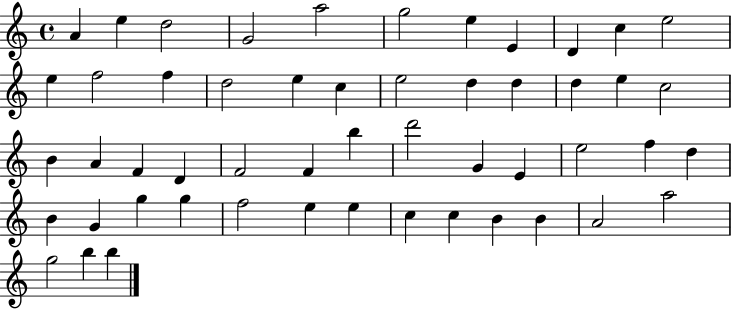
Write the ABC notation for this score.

X:1
T:
M:C
L:1/8
K:C
A2 e2 d4 | G4 a4 | g4 e2 E2 | D2 c2 e4 |
e2 f4 f2 | d4 e2 c2 | e4 d2 d2 | d2 e2 c4 |
B2 A2 F2 D2 | F4 F2 b2 | d'4 G2 E2 | e4 f2 d2 |
B2 G2 g2 g2 | f4 e2 e2 | c2 c2 B2 B2 | A4 a4 |
g4 b2 b2 |]